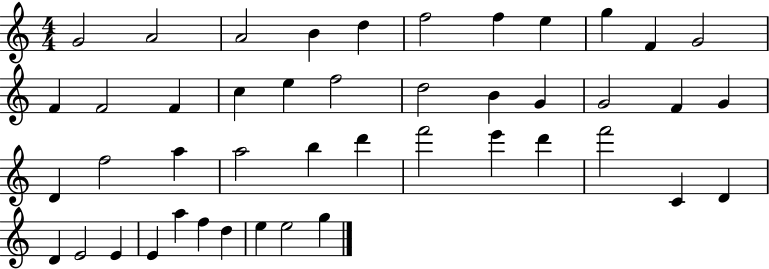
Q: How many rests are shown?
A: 0